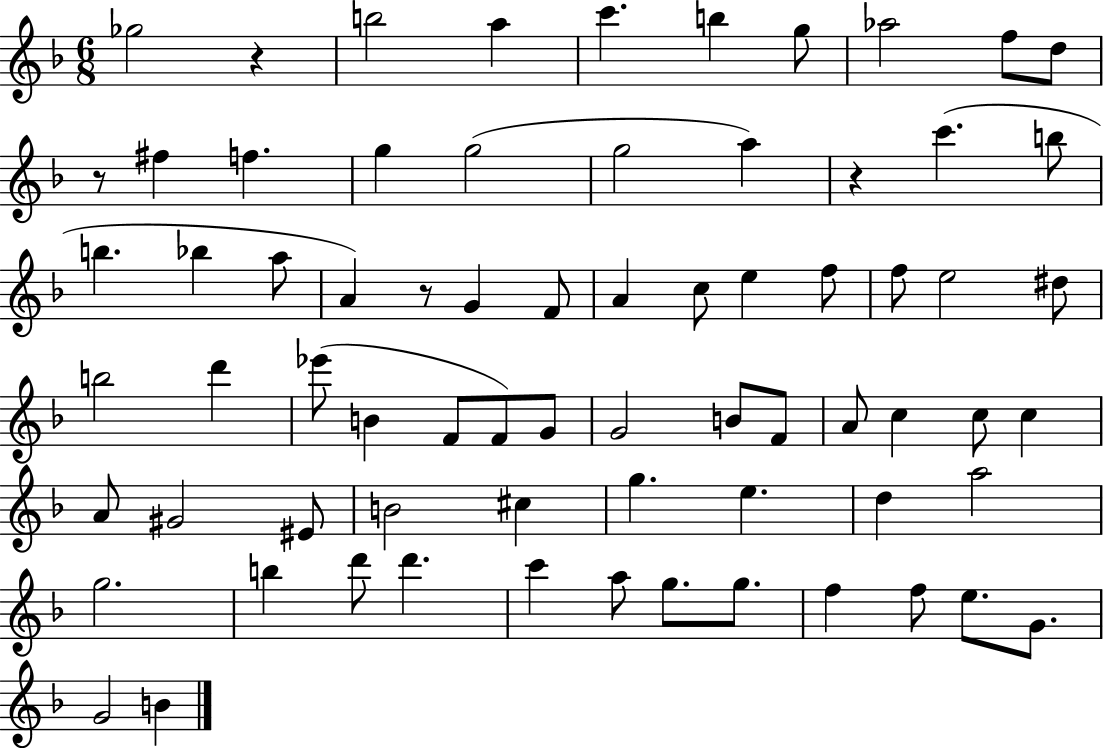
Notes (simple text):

Gb5/h R/q B5/h A5/q C6/q. B5/q G5/e Ab5/h F5/e D5/e R/e F#5/q F5/q. G5/q G5/h G5/h A5/q R/q C6/q. B5/e B5/q. Bb5/q A5/e A4/q R/e G4/q F4/e A4/q C5/e E5/q F5/e F5/e E5/h D#5/e B5/h D6/q Eb6/e B4/q F4/e F4/e G4/e G4/h B4/e F4/e A4/e C5/q C5/e C5/q A4/e G#4/h E#4/e B4/h C#5/q G5/q. E5/q. D5/q A5/h G5/h. B5/q D6/e D6/q. C6/q A5/e G5/e. G5/e. F5/q F5/e E5/e. G4/e. G4/h B4/q